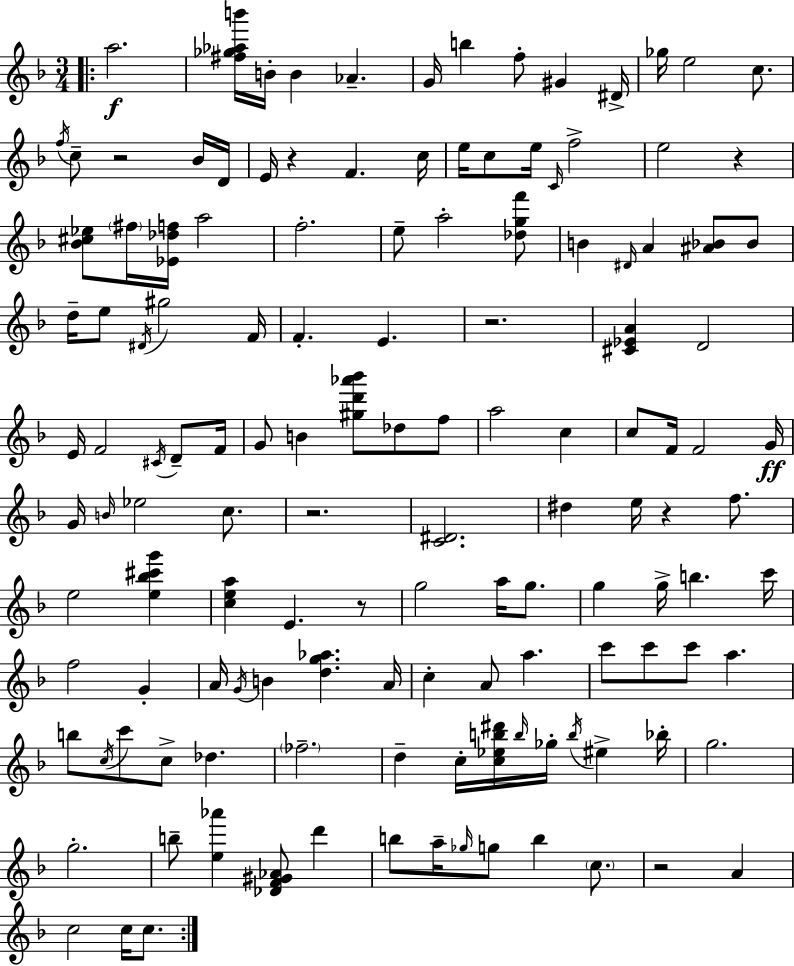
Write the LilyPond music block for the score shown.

{
  \clef treble
  \numericTimeSignature
  \time 3/4
  \key f \major
  \repeat volta 2 { \bar ".|:" a''2.\f | <fis'' ges'' aes'' b'''>16 b'16-. b'4 aes'4.-- | g'16 b''4 f''8-. gis'4 dis'16-> | ges''16 e''2 c''8. | \break \acciaccatura { f''16 } c''8-- r2 bes'16 d'16 | e'16 r4 f'4. c''16 | e''16 c''8 e''16 \grace { c'16 } f''2-> | e''2 r4 | \break <bes' cis'' ees''>8 \parenthesize fis''16 <ees' des'' f''>16 a''2 | f''2.-. | e''8-- a''2-. <des'' g'' f'''>8 | b'4 \grace { dis'16 } a'4 <ais' bes'>8 bes'8 | \break d''16-- e''8 \acciaccatura { dis'16 } gis''2 f'16 | f'4.-. e'4. | r2. | <cis' ees' a'>4 d'2 | \break e'16 f'2 \acciaccatura { cis'16 } d'8-- f'16 | g'8 b'4 <gis'' d''' aes''' bes'''>8 des''8 f''8 | a''2 c''4 | c''8 f'16 f'2 g'16\ff | \break g'16 \grace { b'16 } ees''2 c''8. | r2. | <c' dis'>2. | dis''4 e''16 r4 f''8. | \break e''2 <e'' bes'' cis''' g'''>4 | <c'' e'' a''>4 e'4. r8 | g''2 a''16 g''8. | g''4 g''16-> b''4. c'''16 | \break f''2 g'4-. | a'16 \acciaccatura { g'16 } b'4 <d'' g'' aes''>4. a'16 | c''4-. a'8 a''4. | c'''8 c'''8 c'''8 a''4. | \break b''8 \acciaccatura { c''16 } c'''8 c''8-> des''4. | \parenthesize fes''2.-- | d''4-- c''16-. <c'' ees'' b'' dis'''>16 \grace { b''16 } ges''16-. \acciaccatura { b''16 } eis''4-> bes''16-. | g''2. | \break g''2.-. | b''8-- <e'' aes'''>4 <des' f' gis' aes'>8 d'''4 | b''8 a''16-- \grace { ges''16 } g''8 b''4 \parenthesize c''8. | r2 a'4 | \break c''2 c''16 c''8. | }
}